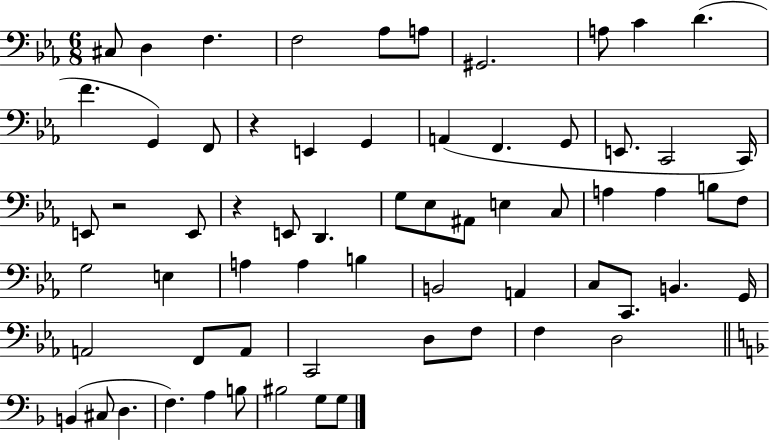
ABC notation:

X:1
T:
M:6/8
L:1/8
K:Eb clef=bass
^C, D,2 F,3 | F,4 A, =A, | ^G,,6 | =A, C2 (D3 |
F3 G,,2) F,, | z2 =E,,2 G,,2 | (=A,,2 F,,3 G,, | =E,,3/2 C,,4 C,,/2) |
=E,, z4 =E,, | z2 =E,, D,,3 | G, E, ^A,, =E,2 C, | =A,2 =A,2 =B, F, |
G,4 =E,2 | =A,2 =A,2 =B,2 | =B,,4 =A,,2 | C, C,,3/2 =B,,3 G,,/2 |
=A,,4 F,, =A,, | C,,4 D, F, | F,2 D,4 ||
K:F clef=bass
(=B,,2 ^C, D,3 | F,3) A,2 =B, | ^B,4 G, G, |]